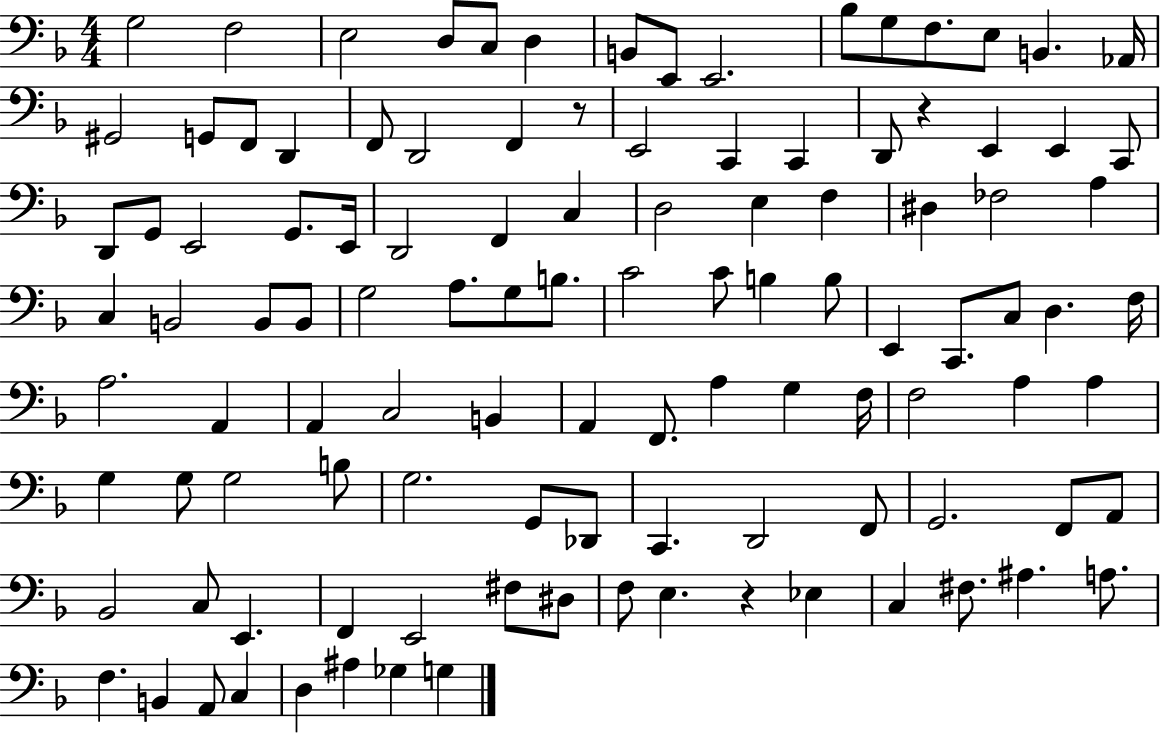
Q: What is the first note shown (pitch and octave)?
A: G3